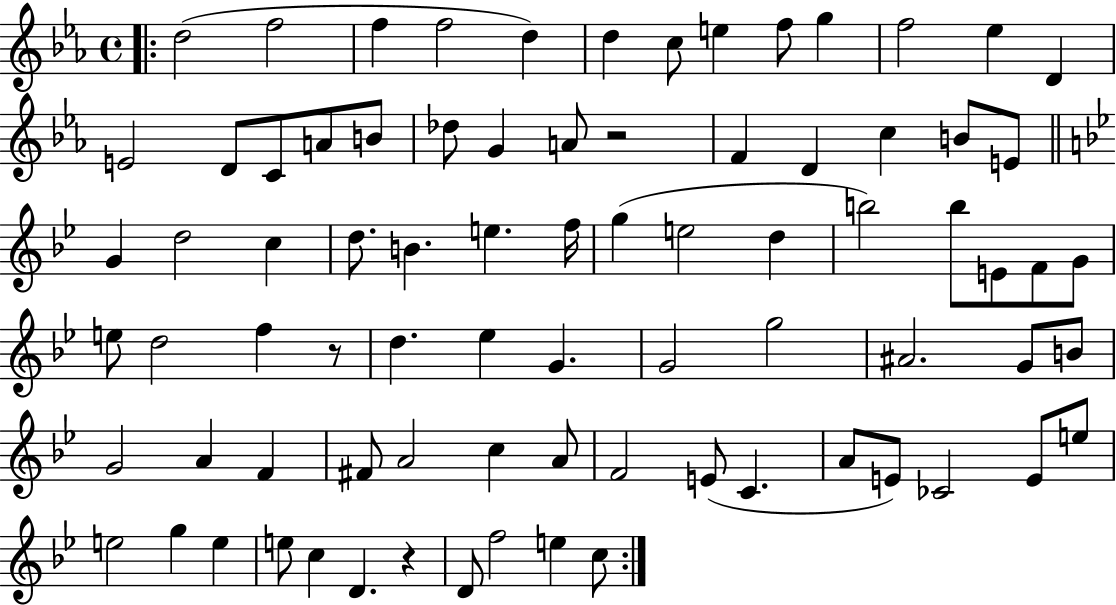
X:1
T:
M:C
L:1/8
K:Eb
|: (d4 f4 | f2 f4 d2) | d2 c =e2 f g2 | f4 e2 D2 |
=E4 D C =A =B | _d G2 =A z4 | F2 D2 c2 =B =E ||
K:Gm
G2 d4 c2 | d3/2 =B3 =e3 f/2 | (g2 =e4 d2 | =b4) =b =E F G |
=e d4 f2 z | d3 e2 G3 | G4 g4 | ^A6 G =B |
G4 A2 F2 | ^F A4 c2 A | F4 (=E C3 | A =E) _C4 =E =e |
=e4 g2 =e2 | =e c2 D3 z2 | D f4 =e2 c :|